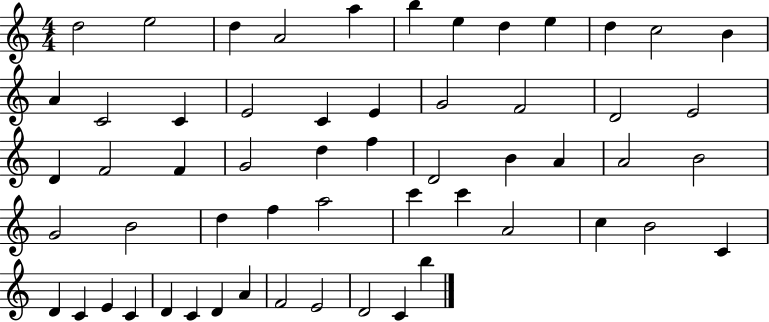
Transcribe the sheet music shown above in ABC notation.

X:1
T:
M:4/4
L:1/8
K:C
d4 e4 | d2 A4 a2 | b2 e2 d2 e2 | d2 c4 B2 |
A2 C4 C2 | E4 C2 E2 | G4 F4 | D4 E4 |
D2 F4 F2 | G4 d2 f2 | D4 B2 A2 | A4 B4 |
G4 B4 | d2 f2 a4 | c'2 c'2 A4 | c2 B4 C2 |
D2 C2 E2 C2 | D2 C2 D2 A2 | F4 E4 | D4 C2 b2 |]